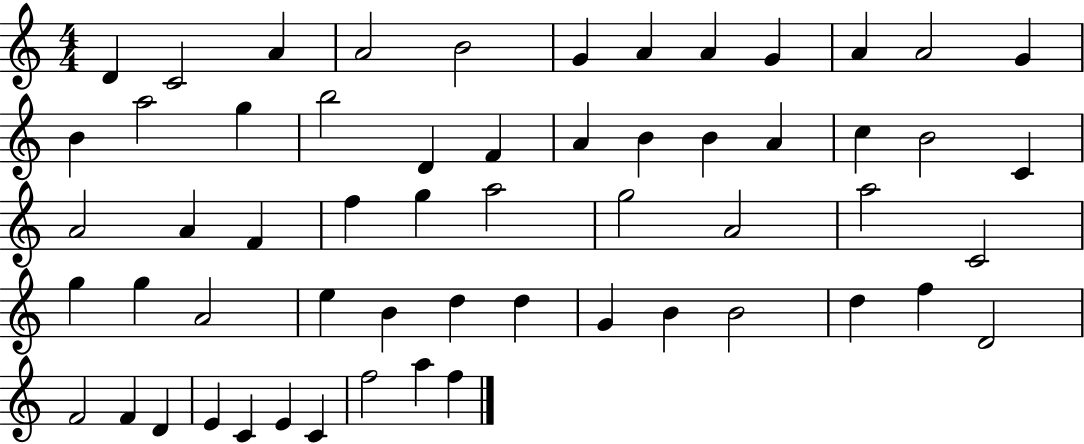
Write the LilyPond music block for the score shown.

{
  \clef treble
  \numericTimeSignature
  \time 4/4
  \key c \major
  d'4 c'2 a'4 | a'2 b'2 | g'4 a'4 a'4 g'4 | a'4 a'2 g'4 | \break b'4 a''2 g''4 | b''2 d'4 f'4 | a'4 b'4 b'4 a'4 | c''4 b'2 c'4 | \break a'2 a'4 f'4 | f''4 g''4 a''2 | g''2 a'2 | a''2 c'2 | \break g''4 g''4 a'2 | e''4 b'4 d''4 d''4 | g'4 b'4 b'2 | d''4 f''4 d'2 | \break f'2 f'4 d'4 | e'4 c'4 e'4 c'4 | f''2 a''4 f''4 | \bar "|."
}